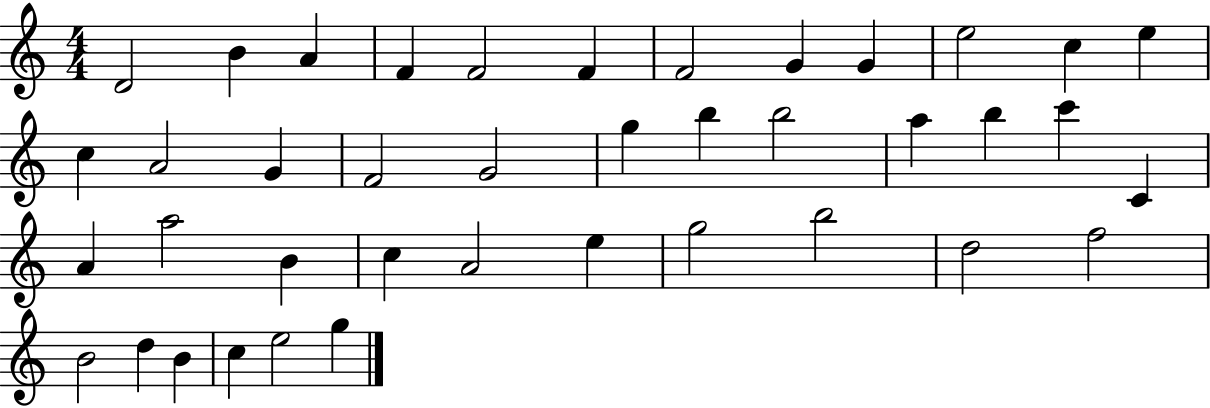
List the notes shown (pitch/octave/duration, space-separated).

D4/h B4/q A4/q F4/q F4/h F4/q F4/h G4/q G4/q E5/h C5/q E5/q C5/q A4/h G4/q F4/h G4/h G5/q B5/q B5/h A5/q B5/q C6/q C4/q A4/q A5/h B4/q C5/q A4/h E5/q G5/h B5/h D5/h F5/h B4/h D5/q B4/q C5/q E5/h G5/q